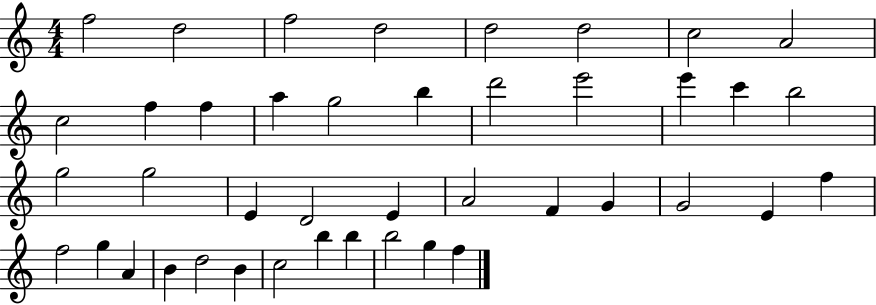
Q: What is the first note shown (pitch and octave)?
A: F5